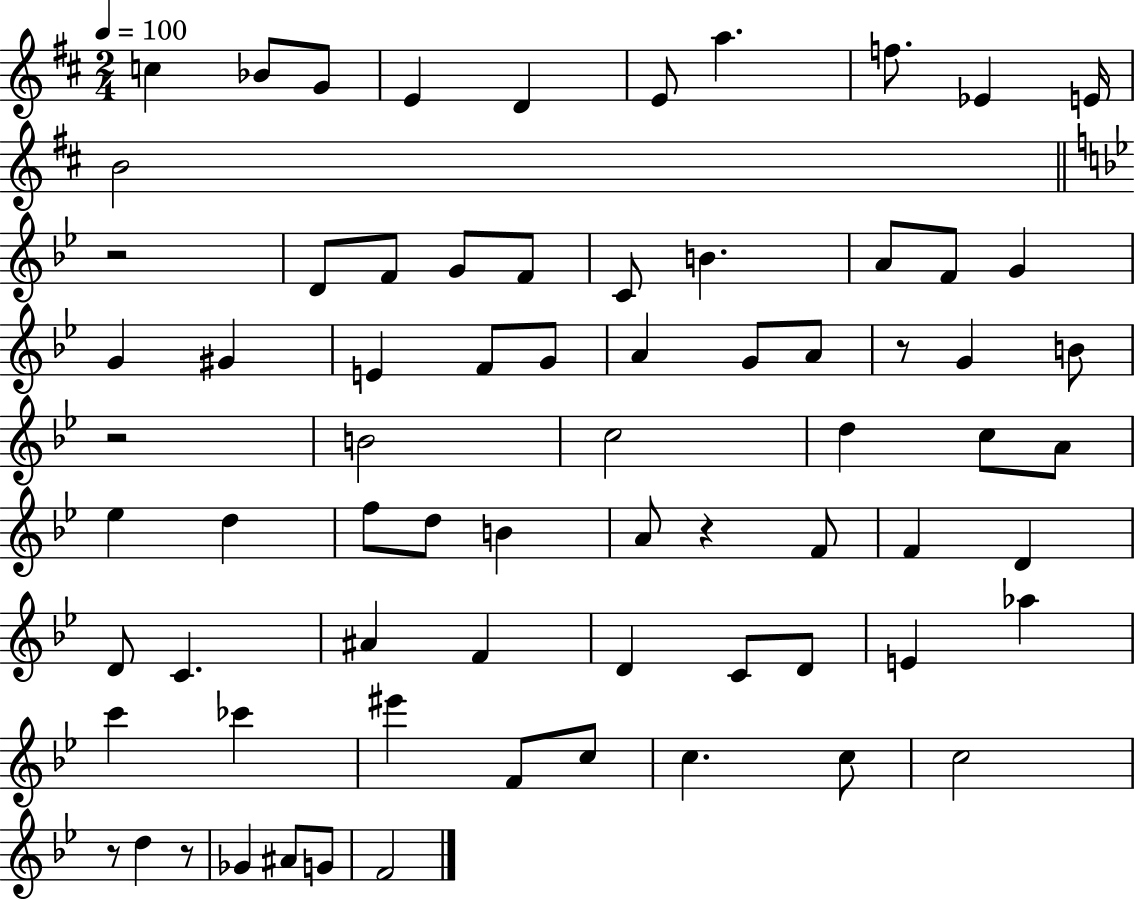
C5/q Bb4/e G4/e E4/q D4/q E4/e A5/q. F5/e. Eb4/q E4/s B4/h R/h D4/e F4/e G4/e F4/e C4/e B4/q. A4/e F4/e G4/q G4/q G#4/q E4/q F4/e G4/e A4/q G4/e A4/e R/e G4/q B4/e R/h B4/h C5/h D5/q C5/e A4/e Eb5/q D5/q F5/e D5/e B4/q A4/e R/q F4/e F4/q D4/q D4/e C4/q. A#4/q F4/q D4/q C4/e D4/e E4/q Ab5/q C6/q Cb6/q E#6/q F4/e C5/e C5/q. C5/e C5/h R/e D5/q R/e Gb4/q A#4/e G4/e F4/h